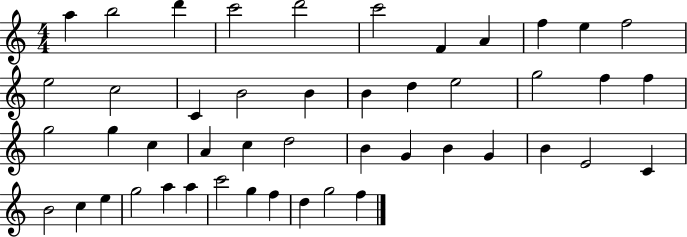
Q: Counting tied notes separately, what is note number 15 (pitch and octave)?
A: B4